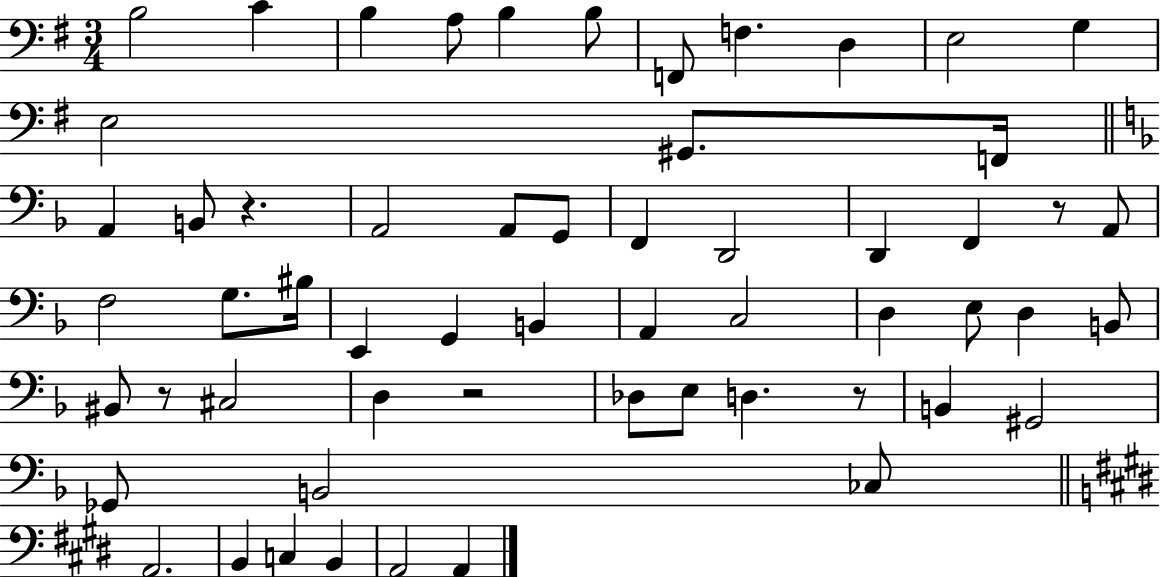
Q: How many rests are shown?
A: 5